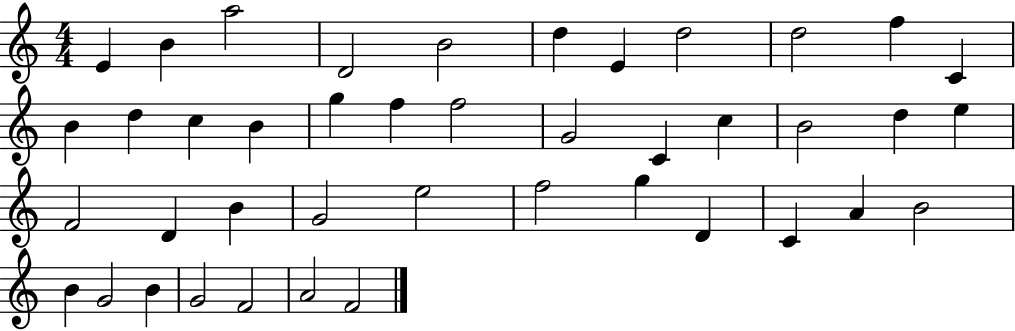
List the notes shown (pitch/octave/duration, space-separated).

E4/q B4/q A5/h D4/h B4/h D5/q E4/q D5/h D5/h F5/q C4/q B4/q D5/q C5/q B4/q G5/q F5/q F5/h G4/h C4/q C5/q B4/h D5/q E5/q F4/h D4/q B4/q G4/h E5/h F5/h G5/q D4/q C4/q A4/q B4/h B4/q G4/h B4/q G4/h F4/h A4/h F4/h